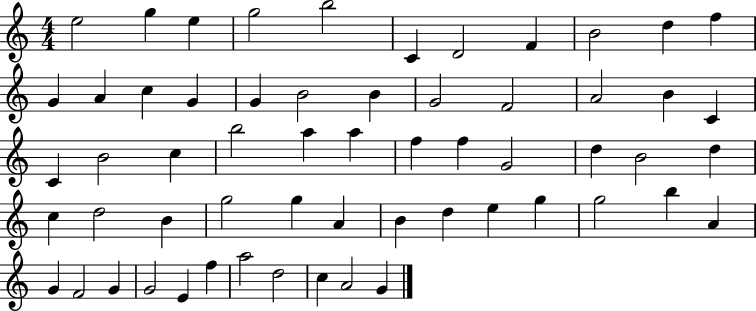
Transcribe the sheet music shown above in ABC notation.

X:1
T:
M:4/4
L:1/8
K:C
e4 g2 e2 | g4 b4 | C2 D4 F2 | B4 d2 f2 |
G2 A2 c2 G2 | G2 B4 B2 | G4 F4 | A4 B2 C2 |
C2 B4 c2 | b4 a2 a2 | f2 f2 G4 | d2 B4 d2 |
c2 d4 B2 | g4 g2 A2 | B2 d2 e2 g2 | g4 b2 A2 |
G2 F4 G2 | G4 E2 f2 | a4 d4 | c2 A4 G2 |]